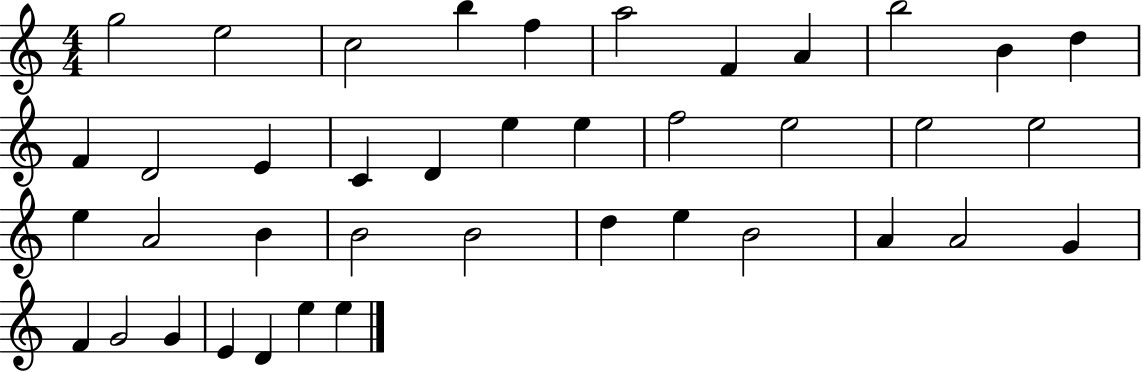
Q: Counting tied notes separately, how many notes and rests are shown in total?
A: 40